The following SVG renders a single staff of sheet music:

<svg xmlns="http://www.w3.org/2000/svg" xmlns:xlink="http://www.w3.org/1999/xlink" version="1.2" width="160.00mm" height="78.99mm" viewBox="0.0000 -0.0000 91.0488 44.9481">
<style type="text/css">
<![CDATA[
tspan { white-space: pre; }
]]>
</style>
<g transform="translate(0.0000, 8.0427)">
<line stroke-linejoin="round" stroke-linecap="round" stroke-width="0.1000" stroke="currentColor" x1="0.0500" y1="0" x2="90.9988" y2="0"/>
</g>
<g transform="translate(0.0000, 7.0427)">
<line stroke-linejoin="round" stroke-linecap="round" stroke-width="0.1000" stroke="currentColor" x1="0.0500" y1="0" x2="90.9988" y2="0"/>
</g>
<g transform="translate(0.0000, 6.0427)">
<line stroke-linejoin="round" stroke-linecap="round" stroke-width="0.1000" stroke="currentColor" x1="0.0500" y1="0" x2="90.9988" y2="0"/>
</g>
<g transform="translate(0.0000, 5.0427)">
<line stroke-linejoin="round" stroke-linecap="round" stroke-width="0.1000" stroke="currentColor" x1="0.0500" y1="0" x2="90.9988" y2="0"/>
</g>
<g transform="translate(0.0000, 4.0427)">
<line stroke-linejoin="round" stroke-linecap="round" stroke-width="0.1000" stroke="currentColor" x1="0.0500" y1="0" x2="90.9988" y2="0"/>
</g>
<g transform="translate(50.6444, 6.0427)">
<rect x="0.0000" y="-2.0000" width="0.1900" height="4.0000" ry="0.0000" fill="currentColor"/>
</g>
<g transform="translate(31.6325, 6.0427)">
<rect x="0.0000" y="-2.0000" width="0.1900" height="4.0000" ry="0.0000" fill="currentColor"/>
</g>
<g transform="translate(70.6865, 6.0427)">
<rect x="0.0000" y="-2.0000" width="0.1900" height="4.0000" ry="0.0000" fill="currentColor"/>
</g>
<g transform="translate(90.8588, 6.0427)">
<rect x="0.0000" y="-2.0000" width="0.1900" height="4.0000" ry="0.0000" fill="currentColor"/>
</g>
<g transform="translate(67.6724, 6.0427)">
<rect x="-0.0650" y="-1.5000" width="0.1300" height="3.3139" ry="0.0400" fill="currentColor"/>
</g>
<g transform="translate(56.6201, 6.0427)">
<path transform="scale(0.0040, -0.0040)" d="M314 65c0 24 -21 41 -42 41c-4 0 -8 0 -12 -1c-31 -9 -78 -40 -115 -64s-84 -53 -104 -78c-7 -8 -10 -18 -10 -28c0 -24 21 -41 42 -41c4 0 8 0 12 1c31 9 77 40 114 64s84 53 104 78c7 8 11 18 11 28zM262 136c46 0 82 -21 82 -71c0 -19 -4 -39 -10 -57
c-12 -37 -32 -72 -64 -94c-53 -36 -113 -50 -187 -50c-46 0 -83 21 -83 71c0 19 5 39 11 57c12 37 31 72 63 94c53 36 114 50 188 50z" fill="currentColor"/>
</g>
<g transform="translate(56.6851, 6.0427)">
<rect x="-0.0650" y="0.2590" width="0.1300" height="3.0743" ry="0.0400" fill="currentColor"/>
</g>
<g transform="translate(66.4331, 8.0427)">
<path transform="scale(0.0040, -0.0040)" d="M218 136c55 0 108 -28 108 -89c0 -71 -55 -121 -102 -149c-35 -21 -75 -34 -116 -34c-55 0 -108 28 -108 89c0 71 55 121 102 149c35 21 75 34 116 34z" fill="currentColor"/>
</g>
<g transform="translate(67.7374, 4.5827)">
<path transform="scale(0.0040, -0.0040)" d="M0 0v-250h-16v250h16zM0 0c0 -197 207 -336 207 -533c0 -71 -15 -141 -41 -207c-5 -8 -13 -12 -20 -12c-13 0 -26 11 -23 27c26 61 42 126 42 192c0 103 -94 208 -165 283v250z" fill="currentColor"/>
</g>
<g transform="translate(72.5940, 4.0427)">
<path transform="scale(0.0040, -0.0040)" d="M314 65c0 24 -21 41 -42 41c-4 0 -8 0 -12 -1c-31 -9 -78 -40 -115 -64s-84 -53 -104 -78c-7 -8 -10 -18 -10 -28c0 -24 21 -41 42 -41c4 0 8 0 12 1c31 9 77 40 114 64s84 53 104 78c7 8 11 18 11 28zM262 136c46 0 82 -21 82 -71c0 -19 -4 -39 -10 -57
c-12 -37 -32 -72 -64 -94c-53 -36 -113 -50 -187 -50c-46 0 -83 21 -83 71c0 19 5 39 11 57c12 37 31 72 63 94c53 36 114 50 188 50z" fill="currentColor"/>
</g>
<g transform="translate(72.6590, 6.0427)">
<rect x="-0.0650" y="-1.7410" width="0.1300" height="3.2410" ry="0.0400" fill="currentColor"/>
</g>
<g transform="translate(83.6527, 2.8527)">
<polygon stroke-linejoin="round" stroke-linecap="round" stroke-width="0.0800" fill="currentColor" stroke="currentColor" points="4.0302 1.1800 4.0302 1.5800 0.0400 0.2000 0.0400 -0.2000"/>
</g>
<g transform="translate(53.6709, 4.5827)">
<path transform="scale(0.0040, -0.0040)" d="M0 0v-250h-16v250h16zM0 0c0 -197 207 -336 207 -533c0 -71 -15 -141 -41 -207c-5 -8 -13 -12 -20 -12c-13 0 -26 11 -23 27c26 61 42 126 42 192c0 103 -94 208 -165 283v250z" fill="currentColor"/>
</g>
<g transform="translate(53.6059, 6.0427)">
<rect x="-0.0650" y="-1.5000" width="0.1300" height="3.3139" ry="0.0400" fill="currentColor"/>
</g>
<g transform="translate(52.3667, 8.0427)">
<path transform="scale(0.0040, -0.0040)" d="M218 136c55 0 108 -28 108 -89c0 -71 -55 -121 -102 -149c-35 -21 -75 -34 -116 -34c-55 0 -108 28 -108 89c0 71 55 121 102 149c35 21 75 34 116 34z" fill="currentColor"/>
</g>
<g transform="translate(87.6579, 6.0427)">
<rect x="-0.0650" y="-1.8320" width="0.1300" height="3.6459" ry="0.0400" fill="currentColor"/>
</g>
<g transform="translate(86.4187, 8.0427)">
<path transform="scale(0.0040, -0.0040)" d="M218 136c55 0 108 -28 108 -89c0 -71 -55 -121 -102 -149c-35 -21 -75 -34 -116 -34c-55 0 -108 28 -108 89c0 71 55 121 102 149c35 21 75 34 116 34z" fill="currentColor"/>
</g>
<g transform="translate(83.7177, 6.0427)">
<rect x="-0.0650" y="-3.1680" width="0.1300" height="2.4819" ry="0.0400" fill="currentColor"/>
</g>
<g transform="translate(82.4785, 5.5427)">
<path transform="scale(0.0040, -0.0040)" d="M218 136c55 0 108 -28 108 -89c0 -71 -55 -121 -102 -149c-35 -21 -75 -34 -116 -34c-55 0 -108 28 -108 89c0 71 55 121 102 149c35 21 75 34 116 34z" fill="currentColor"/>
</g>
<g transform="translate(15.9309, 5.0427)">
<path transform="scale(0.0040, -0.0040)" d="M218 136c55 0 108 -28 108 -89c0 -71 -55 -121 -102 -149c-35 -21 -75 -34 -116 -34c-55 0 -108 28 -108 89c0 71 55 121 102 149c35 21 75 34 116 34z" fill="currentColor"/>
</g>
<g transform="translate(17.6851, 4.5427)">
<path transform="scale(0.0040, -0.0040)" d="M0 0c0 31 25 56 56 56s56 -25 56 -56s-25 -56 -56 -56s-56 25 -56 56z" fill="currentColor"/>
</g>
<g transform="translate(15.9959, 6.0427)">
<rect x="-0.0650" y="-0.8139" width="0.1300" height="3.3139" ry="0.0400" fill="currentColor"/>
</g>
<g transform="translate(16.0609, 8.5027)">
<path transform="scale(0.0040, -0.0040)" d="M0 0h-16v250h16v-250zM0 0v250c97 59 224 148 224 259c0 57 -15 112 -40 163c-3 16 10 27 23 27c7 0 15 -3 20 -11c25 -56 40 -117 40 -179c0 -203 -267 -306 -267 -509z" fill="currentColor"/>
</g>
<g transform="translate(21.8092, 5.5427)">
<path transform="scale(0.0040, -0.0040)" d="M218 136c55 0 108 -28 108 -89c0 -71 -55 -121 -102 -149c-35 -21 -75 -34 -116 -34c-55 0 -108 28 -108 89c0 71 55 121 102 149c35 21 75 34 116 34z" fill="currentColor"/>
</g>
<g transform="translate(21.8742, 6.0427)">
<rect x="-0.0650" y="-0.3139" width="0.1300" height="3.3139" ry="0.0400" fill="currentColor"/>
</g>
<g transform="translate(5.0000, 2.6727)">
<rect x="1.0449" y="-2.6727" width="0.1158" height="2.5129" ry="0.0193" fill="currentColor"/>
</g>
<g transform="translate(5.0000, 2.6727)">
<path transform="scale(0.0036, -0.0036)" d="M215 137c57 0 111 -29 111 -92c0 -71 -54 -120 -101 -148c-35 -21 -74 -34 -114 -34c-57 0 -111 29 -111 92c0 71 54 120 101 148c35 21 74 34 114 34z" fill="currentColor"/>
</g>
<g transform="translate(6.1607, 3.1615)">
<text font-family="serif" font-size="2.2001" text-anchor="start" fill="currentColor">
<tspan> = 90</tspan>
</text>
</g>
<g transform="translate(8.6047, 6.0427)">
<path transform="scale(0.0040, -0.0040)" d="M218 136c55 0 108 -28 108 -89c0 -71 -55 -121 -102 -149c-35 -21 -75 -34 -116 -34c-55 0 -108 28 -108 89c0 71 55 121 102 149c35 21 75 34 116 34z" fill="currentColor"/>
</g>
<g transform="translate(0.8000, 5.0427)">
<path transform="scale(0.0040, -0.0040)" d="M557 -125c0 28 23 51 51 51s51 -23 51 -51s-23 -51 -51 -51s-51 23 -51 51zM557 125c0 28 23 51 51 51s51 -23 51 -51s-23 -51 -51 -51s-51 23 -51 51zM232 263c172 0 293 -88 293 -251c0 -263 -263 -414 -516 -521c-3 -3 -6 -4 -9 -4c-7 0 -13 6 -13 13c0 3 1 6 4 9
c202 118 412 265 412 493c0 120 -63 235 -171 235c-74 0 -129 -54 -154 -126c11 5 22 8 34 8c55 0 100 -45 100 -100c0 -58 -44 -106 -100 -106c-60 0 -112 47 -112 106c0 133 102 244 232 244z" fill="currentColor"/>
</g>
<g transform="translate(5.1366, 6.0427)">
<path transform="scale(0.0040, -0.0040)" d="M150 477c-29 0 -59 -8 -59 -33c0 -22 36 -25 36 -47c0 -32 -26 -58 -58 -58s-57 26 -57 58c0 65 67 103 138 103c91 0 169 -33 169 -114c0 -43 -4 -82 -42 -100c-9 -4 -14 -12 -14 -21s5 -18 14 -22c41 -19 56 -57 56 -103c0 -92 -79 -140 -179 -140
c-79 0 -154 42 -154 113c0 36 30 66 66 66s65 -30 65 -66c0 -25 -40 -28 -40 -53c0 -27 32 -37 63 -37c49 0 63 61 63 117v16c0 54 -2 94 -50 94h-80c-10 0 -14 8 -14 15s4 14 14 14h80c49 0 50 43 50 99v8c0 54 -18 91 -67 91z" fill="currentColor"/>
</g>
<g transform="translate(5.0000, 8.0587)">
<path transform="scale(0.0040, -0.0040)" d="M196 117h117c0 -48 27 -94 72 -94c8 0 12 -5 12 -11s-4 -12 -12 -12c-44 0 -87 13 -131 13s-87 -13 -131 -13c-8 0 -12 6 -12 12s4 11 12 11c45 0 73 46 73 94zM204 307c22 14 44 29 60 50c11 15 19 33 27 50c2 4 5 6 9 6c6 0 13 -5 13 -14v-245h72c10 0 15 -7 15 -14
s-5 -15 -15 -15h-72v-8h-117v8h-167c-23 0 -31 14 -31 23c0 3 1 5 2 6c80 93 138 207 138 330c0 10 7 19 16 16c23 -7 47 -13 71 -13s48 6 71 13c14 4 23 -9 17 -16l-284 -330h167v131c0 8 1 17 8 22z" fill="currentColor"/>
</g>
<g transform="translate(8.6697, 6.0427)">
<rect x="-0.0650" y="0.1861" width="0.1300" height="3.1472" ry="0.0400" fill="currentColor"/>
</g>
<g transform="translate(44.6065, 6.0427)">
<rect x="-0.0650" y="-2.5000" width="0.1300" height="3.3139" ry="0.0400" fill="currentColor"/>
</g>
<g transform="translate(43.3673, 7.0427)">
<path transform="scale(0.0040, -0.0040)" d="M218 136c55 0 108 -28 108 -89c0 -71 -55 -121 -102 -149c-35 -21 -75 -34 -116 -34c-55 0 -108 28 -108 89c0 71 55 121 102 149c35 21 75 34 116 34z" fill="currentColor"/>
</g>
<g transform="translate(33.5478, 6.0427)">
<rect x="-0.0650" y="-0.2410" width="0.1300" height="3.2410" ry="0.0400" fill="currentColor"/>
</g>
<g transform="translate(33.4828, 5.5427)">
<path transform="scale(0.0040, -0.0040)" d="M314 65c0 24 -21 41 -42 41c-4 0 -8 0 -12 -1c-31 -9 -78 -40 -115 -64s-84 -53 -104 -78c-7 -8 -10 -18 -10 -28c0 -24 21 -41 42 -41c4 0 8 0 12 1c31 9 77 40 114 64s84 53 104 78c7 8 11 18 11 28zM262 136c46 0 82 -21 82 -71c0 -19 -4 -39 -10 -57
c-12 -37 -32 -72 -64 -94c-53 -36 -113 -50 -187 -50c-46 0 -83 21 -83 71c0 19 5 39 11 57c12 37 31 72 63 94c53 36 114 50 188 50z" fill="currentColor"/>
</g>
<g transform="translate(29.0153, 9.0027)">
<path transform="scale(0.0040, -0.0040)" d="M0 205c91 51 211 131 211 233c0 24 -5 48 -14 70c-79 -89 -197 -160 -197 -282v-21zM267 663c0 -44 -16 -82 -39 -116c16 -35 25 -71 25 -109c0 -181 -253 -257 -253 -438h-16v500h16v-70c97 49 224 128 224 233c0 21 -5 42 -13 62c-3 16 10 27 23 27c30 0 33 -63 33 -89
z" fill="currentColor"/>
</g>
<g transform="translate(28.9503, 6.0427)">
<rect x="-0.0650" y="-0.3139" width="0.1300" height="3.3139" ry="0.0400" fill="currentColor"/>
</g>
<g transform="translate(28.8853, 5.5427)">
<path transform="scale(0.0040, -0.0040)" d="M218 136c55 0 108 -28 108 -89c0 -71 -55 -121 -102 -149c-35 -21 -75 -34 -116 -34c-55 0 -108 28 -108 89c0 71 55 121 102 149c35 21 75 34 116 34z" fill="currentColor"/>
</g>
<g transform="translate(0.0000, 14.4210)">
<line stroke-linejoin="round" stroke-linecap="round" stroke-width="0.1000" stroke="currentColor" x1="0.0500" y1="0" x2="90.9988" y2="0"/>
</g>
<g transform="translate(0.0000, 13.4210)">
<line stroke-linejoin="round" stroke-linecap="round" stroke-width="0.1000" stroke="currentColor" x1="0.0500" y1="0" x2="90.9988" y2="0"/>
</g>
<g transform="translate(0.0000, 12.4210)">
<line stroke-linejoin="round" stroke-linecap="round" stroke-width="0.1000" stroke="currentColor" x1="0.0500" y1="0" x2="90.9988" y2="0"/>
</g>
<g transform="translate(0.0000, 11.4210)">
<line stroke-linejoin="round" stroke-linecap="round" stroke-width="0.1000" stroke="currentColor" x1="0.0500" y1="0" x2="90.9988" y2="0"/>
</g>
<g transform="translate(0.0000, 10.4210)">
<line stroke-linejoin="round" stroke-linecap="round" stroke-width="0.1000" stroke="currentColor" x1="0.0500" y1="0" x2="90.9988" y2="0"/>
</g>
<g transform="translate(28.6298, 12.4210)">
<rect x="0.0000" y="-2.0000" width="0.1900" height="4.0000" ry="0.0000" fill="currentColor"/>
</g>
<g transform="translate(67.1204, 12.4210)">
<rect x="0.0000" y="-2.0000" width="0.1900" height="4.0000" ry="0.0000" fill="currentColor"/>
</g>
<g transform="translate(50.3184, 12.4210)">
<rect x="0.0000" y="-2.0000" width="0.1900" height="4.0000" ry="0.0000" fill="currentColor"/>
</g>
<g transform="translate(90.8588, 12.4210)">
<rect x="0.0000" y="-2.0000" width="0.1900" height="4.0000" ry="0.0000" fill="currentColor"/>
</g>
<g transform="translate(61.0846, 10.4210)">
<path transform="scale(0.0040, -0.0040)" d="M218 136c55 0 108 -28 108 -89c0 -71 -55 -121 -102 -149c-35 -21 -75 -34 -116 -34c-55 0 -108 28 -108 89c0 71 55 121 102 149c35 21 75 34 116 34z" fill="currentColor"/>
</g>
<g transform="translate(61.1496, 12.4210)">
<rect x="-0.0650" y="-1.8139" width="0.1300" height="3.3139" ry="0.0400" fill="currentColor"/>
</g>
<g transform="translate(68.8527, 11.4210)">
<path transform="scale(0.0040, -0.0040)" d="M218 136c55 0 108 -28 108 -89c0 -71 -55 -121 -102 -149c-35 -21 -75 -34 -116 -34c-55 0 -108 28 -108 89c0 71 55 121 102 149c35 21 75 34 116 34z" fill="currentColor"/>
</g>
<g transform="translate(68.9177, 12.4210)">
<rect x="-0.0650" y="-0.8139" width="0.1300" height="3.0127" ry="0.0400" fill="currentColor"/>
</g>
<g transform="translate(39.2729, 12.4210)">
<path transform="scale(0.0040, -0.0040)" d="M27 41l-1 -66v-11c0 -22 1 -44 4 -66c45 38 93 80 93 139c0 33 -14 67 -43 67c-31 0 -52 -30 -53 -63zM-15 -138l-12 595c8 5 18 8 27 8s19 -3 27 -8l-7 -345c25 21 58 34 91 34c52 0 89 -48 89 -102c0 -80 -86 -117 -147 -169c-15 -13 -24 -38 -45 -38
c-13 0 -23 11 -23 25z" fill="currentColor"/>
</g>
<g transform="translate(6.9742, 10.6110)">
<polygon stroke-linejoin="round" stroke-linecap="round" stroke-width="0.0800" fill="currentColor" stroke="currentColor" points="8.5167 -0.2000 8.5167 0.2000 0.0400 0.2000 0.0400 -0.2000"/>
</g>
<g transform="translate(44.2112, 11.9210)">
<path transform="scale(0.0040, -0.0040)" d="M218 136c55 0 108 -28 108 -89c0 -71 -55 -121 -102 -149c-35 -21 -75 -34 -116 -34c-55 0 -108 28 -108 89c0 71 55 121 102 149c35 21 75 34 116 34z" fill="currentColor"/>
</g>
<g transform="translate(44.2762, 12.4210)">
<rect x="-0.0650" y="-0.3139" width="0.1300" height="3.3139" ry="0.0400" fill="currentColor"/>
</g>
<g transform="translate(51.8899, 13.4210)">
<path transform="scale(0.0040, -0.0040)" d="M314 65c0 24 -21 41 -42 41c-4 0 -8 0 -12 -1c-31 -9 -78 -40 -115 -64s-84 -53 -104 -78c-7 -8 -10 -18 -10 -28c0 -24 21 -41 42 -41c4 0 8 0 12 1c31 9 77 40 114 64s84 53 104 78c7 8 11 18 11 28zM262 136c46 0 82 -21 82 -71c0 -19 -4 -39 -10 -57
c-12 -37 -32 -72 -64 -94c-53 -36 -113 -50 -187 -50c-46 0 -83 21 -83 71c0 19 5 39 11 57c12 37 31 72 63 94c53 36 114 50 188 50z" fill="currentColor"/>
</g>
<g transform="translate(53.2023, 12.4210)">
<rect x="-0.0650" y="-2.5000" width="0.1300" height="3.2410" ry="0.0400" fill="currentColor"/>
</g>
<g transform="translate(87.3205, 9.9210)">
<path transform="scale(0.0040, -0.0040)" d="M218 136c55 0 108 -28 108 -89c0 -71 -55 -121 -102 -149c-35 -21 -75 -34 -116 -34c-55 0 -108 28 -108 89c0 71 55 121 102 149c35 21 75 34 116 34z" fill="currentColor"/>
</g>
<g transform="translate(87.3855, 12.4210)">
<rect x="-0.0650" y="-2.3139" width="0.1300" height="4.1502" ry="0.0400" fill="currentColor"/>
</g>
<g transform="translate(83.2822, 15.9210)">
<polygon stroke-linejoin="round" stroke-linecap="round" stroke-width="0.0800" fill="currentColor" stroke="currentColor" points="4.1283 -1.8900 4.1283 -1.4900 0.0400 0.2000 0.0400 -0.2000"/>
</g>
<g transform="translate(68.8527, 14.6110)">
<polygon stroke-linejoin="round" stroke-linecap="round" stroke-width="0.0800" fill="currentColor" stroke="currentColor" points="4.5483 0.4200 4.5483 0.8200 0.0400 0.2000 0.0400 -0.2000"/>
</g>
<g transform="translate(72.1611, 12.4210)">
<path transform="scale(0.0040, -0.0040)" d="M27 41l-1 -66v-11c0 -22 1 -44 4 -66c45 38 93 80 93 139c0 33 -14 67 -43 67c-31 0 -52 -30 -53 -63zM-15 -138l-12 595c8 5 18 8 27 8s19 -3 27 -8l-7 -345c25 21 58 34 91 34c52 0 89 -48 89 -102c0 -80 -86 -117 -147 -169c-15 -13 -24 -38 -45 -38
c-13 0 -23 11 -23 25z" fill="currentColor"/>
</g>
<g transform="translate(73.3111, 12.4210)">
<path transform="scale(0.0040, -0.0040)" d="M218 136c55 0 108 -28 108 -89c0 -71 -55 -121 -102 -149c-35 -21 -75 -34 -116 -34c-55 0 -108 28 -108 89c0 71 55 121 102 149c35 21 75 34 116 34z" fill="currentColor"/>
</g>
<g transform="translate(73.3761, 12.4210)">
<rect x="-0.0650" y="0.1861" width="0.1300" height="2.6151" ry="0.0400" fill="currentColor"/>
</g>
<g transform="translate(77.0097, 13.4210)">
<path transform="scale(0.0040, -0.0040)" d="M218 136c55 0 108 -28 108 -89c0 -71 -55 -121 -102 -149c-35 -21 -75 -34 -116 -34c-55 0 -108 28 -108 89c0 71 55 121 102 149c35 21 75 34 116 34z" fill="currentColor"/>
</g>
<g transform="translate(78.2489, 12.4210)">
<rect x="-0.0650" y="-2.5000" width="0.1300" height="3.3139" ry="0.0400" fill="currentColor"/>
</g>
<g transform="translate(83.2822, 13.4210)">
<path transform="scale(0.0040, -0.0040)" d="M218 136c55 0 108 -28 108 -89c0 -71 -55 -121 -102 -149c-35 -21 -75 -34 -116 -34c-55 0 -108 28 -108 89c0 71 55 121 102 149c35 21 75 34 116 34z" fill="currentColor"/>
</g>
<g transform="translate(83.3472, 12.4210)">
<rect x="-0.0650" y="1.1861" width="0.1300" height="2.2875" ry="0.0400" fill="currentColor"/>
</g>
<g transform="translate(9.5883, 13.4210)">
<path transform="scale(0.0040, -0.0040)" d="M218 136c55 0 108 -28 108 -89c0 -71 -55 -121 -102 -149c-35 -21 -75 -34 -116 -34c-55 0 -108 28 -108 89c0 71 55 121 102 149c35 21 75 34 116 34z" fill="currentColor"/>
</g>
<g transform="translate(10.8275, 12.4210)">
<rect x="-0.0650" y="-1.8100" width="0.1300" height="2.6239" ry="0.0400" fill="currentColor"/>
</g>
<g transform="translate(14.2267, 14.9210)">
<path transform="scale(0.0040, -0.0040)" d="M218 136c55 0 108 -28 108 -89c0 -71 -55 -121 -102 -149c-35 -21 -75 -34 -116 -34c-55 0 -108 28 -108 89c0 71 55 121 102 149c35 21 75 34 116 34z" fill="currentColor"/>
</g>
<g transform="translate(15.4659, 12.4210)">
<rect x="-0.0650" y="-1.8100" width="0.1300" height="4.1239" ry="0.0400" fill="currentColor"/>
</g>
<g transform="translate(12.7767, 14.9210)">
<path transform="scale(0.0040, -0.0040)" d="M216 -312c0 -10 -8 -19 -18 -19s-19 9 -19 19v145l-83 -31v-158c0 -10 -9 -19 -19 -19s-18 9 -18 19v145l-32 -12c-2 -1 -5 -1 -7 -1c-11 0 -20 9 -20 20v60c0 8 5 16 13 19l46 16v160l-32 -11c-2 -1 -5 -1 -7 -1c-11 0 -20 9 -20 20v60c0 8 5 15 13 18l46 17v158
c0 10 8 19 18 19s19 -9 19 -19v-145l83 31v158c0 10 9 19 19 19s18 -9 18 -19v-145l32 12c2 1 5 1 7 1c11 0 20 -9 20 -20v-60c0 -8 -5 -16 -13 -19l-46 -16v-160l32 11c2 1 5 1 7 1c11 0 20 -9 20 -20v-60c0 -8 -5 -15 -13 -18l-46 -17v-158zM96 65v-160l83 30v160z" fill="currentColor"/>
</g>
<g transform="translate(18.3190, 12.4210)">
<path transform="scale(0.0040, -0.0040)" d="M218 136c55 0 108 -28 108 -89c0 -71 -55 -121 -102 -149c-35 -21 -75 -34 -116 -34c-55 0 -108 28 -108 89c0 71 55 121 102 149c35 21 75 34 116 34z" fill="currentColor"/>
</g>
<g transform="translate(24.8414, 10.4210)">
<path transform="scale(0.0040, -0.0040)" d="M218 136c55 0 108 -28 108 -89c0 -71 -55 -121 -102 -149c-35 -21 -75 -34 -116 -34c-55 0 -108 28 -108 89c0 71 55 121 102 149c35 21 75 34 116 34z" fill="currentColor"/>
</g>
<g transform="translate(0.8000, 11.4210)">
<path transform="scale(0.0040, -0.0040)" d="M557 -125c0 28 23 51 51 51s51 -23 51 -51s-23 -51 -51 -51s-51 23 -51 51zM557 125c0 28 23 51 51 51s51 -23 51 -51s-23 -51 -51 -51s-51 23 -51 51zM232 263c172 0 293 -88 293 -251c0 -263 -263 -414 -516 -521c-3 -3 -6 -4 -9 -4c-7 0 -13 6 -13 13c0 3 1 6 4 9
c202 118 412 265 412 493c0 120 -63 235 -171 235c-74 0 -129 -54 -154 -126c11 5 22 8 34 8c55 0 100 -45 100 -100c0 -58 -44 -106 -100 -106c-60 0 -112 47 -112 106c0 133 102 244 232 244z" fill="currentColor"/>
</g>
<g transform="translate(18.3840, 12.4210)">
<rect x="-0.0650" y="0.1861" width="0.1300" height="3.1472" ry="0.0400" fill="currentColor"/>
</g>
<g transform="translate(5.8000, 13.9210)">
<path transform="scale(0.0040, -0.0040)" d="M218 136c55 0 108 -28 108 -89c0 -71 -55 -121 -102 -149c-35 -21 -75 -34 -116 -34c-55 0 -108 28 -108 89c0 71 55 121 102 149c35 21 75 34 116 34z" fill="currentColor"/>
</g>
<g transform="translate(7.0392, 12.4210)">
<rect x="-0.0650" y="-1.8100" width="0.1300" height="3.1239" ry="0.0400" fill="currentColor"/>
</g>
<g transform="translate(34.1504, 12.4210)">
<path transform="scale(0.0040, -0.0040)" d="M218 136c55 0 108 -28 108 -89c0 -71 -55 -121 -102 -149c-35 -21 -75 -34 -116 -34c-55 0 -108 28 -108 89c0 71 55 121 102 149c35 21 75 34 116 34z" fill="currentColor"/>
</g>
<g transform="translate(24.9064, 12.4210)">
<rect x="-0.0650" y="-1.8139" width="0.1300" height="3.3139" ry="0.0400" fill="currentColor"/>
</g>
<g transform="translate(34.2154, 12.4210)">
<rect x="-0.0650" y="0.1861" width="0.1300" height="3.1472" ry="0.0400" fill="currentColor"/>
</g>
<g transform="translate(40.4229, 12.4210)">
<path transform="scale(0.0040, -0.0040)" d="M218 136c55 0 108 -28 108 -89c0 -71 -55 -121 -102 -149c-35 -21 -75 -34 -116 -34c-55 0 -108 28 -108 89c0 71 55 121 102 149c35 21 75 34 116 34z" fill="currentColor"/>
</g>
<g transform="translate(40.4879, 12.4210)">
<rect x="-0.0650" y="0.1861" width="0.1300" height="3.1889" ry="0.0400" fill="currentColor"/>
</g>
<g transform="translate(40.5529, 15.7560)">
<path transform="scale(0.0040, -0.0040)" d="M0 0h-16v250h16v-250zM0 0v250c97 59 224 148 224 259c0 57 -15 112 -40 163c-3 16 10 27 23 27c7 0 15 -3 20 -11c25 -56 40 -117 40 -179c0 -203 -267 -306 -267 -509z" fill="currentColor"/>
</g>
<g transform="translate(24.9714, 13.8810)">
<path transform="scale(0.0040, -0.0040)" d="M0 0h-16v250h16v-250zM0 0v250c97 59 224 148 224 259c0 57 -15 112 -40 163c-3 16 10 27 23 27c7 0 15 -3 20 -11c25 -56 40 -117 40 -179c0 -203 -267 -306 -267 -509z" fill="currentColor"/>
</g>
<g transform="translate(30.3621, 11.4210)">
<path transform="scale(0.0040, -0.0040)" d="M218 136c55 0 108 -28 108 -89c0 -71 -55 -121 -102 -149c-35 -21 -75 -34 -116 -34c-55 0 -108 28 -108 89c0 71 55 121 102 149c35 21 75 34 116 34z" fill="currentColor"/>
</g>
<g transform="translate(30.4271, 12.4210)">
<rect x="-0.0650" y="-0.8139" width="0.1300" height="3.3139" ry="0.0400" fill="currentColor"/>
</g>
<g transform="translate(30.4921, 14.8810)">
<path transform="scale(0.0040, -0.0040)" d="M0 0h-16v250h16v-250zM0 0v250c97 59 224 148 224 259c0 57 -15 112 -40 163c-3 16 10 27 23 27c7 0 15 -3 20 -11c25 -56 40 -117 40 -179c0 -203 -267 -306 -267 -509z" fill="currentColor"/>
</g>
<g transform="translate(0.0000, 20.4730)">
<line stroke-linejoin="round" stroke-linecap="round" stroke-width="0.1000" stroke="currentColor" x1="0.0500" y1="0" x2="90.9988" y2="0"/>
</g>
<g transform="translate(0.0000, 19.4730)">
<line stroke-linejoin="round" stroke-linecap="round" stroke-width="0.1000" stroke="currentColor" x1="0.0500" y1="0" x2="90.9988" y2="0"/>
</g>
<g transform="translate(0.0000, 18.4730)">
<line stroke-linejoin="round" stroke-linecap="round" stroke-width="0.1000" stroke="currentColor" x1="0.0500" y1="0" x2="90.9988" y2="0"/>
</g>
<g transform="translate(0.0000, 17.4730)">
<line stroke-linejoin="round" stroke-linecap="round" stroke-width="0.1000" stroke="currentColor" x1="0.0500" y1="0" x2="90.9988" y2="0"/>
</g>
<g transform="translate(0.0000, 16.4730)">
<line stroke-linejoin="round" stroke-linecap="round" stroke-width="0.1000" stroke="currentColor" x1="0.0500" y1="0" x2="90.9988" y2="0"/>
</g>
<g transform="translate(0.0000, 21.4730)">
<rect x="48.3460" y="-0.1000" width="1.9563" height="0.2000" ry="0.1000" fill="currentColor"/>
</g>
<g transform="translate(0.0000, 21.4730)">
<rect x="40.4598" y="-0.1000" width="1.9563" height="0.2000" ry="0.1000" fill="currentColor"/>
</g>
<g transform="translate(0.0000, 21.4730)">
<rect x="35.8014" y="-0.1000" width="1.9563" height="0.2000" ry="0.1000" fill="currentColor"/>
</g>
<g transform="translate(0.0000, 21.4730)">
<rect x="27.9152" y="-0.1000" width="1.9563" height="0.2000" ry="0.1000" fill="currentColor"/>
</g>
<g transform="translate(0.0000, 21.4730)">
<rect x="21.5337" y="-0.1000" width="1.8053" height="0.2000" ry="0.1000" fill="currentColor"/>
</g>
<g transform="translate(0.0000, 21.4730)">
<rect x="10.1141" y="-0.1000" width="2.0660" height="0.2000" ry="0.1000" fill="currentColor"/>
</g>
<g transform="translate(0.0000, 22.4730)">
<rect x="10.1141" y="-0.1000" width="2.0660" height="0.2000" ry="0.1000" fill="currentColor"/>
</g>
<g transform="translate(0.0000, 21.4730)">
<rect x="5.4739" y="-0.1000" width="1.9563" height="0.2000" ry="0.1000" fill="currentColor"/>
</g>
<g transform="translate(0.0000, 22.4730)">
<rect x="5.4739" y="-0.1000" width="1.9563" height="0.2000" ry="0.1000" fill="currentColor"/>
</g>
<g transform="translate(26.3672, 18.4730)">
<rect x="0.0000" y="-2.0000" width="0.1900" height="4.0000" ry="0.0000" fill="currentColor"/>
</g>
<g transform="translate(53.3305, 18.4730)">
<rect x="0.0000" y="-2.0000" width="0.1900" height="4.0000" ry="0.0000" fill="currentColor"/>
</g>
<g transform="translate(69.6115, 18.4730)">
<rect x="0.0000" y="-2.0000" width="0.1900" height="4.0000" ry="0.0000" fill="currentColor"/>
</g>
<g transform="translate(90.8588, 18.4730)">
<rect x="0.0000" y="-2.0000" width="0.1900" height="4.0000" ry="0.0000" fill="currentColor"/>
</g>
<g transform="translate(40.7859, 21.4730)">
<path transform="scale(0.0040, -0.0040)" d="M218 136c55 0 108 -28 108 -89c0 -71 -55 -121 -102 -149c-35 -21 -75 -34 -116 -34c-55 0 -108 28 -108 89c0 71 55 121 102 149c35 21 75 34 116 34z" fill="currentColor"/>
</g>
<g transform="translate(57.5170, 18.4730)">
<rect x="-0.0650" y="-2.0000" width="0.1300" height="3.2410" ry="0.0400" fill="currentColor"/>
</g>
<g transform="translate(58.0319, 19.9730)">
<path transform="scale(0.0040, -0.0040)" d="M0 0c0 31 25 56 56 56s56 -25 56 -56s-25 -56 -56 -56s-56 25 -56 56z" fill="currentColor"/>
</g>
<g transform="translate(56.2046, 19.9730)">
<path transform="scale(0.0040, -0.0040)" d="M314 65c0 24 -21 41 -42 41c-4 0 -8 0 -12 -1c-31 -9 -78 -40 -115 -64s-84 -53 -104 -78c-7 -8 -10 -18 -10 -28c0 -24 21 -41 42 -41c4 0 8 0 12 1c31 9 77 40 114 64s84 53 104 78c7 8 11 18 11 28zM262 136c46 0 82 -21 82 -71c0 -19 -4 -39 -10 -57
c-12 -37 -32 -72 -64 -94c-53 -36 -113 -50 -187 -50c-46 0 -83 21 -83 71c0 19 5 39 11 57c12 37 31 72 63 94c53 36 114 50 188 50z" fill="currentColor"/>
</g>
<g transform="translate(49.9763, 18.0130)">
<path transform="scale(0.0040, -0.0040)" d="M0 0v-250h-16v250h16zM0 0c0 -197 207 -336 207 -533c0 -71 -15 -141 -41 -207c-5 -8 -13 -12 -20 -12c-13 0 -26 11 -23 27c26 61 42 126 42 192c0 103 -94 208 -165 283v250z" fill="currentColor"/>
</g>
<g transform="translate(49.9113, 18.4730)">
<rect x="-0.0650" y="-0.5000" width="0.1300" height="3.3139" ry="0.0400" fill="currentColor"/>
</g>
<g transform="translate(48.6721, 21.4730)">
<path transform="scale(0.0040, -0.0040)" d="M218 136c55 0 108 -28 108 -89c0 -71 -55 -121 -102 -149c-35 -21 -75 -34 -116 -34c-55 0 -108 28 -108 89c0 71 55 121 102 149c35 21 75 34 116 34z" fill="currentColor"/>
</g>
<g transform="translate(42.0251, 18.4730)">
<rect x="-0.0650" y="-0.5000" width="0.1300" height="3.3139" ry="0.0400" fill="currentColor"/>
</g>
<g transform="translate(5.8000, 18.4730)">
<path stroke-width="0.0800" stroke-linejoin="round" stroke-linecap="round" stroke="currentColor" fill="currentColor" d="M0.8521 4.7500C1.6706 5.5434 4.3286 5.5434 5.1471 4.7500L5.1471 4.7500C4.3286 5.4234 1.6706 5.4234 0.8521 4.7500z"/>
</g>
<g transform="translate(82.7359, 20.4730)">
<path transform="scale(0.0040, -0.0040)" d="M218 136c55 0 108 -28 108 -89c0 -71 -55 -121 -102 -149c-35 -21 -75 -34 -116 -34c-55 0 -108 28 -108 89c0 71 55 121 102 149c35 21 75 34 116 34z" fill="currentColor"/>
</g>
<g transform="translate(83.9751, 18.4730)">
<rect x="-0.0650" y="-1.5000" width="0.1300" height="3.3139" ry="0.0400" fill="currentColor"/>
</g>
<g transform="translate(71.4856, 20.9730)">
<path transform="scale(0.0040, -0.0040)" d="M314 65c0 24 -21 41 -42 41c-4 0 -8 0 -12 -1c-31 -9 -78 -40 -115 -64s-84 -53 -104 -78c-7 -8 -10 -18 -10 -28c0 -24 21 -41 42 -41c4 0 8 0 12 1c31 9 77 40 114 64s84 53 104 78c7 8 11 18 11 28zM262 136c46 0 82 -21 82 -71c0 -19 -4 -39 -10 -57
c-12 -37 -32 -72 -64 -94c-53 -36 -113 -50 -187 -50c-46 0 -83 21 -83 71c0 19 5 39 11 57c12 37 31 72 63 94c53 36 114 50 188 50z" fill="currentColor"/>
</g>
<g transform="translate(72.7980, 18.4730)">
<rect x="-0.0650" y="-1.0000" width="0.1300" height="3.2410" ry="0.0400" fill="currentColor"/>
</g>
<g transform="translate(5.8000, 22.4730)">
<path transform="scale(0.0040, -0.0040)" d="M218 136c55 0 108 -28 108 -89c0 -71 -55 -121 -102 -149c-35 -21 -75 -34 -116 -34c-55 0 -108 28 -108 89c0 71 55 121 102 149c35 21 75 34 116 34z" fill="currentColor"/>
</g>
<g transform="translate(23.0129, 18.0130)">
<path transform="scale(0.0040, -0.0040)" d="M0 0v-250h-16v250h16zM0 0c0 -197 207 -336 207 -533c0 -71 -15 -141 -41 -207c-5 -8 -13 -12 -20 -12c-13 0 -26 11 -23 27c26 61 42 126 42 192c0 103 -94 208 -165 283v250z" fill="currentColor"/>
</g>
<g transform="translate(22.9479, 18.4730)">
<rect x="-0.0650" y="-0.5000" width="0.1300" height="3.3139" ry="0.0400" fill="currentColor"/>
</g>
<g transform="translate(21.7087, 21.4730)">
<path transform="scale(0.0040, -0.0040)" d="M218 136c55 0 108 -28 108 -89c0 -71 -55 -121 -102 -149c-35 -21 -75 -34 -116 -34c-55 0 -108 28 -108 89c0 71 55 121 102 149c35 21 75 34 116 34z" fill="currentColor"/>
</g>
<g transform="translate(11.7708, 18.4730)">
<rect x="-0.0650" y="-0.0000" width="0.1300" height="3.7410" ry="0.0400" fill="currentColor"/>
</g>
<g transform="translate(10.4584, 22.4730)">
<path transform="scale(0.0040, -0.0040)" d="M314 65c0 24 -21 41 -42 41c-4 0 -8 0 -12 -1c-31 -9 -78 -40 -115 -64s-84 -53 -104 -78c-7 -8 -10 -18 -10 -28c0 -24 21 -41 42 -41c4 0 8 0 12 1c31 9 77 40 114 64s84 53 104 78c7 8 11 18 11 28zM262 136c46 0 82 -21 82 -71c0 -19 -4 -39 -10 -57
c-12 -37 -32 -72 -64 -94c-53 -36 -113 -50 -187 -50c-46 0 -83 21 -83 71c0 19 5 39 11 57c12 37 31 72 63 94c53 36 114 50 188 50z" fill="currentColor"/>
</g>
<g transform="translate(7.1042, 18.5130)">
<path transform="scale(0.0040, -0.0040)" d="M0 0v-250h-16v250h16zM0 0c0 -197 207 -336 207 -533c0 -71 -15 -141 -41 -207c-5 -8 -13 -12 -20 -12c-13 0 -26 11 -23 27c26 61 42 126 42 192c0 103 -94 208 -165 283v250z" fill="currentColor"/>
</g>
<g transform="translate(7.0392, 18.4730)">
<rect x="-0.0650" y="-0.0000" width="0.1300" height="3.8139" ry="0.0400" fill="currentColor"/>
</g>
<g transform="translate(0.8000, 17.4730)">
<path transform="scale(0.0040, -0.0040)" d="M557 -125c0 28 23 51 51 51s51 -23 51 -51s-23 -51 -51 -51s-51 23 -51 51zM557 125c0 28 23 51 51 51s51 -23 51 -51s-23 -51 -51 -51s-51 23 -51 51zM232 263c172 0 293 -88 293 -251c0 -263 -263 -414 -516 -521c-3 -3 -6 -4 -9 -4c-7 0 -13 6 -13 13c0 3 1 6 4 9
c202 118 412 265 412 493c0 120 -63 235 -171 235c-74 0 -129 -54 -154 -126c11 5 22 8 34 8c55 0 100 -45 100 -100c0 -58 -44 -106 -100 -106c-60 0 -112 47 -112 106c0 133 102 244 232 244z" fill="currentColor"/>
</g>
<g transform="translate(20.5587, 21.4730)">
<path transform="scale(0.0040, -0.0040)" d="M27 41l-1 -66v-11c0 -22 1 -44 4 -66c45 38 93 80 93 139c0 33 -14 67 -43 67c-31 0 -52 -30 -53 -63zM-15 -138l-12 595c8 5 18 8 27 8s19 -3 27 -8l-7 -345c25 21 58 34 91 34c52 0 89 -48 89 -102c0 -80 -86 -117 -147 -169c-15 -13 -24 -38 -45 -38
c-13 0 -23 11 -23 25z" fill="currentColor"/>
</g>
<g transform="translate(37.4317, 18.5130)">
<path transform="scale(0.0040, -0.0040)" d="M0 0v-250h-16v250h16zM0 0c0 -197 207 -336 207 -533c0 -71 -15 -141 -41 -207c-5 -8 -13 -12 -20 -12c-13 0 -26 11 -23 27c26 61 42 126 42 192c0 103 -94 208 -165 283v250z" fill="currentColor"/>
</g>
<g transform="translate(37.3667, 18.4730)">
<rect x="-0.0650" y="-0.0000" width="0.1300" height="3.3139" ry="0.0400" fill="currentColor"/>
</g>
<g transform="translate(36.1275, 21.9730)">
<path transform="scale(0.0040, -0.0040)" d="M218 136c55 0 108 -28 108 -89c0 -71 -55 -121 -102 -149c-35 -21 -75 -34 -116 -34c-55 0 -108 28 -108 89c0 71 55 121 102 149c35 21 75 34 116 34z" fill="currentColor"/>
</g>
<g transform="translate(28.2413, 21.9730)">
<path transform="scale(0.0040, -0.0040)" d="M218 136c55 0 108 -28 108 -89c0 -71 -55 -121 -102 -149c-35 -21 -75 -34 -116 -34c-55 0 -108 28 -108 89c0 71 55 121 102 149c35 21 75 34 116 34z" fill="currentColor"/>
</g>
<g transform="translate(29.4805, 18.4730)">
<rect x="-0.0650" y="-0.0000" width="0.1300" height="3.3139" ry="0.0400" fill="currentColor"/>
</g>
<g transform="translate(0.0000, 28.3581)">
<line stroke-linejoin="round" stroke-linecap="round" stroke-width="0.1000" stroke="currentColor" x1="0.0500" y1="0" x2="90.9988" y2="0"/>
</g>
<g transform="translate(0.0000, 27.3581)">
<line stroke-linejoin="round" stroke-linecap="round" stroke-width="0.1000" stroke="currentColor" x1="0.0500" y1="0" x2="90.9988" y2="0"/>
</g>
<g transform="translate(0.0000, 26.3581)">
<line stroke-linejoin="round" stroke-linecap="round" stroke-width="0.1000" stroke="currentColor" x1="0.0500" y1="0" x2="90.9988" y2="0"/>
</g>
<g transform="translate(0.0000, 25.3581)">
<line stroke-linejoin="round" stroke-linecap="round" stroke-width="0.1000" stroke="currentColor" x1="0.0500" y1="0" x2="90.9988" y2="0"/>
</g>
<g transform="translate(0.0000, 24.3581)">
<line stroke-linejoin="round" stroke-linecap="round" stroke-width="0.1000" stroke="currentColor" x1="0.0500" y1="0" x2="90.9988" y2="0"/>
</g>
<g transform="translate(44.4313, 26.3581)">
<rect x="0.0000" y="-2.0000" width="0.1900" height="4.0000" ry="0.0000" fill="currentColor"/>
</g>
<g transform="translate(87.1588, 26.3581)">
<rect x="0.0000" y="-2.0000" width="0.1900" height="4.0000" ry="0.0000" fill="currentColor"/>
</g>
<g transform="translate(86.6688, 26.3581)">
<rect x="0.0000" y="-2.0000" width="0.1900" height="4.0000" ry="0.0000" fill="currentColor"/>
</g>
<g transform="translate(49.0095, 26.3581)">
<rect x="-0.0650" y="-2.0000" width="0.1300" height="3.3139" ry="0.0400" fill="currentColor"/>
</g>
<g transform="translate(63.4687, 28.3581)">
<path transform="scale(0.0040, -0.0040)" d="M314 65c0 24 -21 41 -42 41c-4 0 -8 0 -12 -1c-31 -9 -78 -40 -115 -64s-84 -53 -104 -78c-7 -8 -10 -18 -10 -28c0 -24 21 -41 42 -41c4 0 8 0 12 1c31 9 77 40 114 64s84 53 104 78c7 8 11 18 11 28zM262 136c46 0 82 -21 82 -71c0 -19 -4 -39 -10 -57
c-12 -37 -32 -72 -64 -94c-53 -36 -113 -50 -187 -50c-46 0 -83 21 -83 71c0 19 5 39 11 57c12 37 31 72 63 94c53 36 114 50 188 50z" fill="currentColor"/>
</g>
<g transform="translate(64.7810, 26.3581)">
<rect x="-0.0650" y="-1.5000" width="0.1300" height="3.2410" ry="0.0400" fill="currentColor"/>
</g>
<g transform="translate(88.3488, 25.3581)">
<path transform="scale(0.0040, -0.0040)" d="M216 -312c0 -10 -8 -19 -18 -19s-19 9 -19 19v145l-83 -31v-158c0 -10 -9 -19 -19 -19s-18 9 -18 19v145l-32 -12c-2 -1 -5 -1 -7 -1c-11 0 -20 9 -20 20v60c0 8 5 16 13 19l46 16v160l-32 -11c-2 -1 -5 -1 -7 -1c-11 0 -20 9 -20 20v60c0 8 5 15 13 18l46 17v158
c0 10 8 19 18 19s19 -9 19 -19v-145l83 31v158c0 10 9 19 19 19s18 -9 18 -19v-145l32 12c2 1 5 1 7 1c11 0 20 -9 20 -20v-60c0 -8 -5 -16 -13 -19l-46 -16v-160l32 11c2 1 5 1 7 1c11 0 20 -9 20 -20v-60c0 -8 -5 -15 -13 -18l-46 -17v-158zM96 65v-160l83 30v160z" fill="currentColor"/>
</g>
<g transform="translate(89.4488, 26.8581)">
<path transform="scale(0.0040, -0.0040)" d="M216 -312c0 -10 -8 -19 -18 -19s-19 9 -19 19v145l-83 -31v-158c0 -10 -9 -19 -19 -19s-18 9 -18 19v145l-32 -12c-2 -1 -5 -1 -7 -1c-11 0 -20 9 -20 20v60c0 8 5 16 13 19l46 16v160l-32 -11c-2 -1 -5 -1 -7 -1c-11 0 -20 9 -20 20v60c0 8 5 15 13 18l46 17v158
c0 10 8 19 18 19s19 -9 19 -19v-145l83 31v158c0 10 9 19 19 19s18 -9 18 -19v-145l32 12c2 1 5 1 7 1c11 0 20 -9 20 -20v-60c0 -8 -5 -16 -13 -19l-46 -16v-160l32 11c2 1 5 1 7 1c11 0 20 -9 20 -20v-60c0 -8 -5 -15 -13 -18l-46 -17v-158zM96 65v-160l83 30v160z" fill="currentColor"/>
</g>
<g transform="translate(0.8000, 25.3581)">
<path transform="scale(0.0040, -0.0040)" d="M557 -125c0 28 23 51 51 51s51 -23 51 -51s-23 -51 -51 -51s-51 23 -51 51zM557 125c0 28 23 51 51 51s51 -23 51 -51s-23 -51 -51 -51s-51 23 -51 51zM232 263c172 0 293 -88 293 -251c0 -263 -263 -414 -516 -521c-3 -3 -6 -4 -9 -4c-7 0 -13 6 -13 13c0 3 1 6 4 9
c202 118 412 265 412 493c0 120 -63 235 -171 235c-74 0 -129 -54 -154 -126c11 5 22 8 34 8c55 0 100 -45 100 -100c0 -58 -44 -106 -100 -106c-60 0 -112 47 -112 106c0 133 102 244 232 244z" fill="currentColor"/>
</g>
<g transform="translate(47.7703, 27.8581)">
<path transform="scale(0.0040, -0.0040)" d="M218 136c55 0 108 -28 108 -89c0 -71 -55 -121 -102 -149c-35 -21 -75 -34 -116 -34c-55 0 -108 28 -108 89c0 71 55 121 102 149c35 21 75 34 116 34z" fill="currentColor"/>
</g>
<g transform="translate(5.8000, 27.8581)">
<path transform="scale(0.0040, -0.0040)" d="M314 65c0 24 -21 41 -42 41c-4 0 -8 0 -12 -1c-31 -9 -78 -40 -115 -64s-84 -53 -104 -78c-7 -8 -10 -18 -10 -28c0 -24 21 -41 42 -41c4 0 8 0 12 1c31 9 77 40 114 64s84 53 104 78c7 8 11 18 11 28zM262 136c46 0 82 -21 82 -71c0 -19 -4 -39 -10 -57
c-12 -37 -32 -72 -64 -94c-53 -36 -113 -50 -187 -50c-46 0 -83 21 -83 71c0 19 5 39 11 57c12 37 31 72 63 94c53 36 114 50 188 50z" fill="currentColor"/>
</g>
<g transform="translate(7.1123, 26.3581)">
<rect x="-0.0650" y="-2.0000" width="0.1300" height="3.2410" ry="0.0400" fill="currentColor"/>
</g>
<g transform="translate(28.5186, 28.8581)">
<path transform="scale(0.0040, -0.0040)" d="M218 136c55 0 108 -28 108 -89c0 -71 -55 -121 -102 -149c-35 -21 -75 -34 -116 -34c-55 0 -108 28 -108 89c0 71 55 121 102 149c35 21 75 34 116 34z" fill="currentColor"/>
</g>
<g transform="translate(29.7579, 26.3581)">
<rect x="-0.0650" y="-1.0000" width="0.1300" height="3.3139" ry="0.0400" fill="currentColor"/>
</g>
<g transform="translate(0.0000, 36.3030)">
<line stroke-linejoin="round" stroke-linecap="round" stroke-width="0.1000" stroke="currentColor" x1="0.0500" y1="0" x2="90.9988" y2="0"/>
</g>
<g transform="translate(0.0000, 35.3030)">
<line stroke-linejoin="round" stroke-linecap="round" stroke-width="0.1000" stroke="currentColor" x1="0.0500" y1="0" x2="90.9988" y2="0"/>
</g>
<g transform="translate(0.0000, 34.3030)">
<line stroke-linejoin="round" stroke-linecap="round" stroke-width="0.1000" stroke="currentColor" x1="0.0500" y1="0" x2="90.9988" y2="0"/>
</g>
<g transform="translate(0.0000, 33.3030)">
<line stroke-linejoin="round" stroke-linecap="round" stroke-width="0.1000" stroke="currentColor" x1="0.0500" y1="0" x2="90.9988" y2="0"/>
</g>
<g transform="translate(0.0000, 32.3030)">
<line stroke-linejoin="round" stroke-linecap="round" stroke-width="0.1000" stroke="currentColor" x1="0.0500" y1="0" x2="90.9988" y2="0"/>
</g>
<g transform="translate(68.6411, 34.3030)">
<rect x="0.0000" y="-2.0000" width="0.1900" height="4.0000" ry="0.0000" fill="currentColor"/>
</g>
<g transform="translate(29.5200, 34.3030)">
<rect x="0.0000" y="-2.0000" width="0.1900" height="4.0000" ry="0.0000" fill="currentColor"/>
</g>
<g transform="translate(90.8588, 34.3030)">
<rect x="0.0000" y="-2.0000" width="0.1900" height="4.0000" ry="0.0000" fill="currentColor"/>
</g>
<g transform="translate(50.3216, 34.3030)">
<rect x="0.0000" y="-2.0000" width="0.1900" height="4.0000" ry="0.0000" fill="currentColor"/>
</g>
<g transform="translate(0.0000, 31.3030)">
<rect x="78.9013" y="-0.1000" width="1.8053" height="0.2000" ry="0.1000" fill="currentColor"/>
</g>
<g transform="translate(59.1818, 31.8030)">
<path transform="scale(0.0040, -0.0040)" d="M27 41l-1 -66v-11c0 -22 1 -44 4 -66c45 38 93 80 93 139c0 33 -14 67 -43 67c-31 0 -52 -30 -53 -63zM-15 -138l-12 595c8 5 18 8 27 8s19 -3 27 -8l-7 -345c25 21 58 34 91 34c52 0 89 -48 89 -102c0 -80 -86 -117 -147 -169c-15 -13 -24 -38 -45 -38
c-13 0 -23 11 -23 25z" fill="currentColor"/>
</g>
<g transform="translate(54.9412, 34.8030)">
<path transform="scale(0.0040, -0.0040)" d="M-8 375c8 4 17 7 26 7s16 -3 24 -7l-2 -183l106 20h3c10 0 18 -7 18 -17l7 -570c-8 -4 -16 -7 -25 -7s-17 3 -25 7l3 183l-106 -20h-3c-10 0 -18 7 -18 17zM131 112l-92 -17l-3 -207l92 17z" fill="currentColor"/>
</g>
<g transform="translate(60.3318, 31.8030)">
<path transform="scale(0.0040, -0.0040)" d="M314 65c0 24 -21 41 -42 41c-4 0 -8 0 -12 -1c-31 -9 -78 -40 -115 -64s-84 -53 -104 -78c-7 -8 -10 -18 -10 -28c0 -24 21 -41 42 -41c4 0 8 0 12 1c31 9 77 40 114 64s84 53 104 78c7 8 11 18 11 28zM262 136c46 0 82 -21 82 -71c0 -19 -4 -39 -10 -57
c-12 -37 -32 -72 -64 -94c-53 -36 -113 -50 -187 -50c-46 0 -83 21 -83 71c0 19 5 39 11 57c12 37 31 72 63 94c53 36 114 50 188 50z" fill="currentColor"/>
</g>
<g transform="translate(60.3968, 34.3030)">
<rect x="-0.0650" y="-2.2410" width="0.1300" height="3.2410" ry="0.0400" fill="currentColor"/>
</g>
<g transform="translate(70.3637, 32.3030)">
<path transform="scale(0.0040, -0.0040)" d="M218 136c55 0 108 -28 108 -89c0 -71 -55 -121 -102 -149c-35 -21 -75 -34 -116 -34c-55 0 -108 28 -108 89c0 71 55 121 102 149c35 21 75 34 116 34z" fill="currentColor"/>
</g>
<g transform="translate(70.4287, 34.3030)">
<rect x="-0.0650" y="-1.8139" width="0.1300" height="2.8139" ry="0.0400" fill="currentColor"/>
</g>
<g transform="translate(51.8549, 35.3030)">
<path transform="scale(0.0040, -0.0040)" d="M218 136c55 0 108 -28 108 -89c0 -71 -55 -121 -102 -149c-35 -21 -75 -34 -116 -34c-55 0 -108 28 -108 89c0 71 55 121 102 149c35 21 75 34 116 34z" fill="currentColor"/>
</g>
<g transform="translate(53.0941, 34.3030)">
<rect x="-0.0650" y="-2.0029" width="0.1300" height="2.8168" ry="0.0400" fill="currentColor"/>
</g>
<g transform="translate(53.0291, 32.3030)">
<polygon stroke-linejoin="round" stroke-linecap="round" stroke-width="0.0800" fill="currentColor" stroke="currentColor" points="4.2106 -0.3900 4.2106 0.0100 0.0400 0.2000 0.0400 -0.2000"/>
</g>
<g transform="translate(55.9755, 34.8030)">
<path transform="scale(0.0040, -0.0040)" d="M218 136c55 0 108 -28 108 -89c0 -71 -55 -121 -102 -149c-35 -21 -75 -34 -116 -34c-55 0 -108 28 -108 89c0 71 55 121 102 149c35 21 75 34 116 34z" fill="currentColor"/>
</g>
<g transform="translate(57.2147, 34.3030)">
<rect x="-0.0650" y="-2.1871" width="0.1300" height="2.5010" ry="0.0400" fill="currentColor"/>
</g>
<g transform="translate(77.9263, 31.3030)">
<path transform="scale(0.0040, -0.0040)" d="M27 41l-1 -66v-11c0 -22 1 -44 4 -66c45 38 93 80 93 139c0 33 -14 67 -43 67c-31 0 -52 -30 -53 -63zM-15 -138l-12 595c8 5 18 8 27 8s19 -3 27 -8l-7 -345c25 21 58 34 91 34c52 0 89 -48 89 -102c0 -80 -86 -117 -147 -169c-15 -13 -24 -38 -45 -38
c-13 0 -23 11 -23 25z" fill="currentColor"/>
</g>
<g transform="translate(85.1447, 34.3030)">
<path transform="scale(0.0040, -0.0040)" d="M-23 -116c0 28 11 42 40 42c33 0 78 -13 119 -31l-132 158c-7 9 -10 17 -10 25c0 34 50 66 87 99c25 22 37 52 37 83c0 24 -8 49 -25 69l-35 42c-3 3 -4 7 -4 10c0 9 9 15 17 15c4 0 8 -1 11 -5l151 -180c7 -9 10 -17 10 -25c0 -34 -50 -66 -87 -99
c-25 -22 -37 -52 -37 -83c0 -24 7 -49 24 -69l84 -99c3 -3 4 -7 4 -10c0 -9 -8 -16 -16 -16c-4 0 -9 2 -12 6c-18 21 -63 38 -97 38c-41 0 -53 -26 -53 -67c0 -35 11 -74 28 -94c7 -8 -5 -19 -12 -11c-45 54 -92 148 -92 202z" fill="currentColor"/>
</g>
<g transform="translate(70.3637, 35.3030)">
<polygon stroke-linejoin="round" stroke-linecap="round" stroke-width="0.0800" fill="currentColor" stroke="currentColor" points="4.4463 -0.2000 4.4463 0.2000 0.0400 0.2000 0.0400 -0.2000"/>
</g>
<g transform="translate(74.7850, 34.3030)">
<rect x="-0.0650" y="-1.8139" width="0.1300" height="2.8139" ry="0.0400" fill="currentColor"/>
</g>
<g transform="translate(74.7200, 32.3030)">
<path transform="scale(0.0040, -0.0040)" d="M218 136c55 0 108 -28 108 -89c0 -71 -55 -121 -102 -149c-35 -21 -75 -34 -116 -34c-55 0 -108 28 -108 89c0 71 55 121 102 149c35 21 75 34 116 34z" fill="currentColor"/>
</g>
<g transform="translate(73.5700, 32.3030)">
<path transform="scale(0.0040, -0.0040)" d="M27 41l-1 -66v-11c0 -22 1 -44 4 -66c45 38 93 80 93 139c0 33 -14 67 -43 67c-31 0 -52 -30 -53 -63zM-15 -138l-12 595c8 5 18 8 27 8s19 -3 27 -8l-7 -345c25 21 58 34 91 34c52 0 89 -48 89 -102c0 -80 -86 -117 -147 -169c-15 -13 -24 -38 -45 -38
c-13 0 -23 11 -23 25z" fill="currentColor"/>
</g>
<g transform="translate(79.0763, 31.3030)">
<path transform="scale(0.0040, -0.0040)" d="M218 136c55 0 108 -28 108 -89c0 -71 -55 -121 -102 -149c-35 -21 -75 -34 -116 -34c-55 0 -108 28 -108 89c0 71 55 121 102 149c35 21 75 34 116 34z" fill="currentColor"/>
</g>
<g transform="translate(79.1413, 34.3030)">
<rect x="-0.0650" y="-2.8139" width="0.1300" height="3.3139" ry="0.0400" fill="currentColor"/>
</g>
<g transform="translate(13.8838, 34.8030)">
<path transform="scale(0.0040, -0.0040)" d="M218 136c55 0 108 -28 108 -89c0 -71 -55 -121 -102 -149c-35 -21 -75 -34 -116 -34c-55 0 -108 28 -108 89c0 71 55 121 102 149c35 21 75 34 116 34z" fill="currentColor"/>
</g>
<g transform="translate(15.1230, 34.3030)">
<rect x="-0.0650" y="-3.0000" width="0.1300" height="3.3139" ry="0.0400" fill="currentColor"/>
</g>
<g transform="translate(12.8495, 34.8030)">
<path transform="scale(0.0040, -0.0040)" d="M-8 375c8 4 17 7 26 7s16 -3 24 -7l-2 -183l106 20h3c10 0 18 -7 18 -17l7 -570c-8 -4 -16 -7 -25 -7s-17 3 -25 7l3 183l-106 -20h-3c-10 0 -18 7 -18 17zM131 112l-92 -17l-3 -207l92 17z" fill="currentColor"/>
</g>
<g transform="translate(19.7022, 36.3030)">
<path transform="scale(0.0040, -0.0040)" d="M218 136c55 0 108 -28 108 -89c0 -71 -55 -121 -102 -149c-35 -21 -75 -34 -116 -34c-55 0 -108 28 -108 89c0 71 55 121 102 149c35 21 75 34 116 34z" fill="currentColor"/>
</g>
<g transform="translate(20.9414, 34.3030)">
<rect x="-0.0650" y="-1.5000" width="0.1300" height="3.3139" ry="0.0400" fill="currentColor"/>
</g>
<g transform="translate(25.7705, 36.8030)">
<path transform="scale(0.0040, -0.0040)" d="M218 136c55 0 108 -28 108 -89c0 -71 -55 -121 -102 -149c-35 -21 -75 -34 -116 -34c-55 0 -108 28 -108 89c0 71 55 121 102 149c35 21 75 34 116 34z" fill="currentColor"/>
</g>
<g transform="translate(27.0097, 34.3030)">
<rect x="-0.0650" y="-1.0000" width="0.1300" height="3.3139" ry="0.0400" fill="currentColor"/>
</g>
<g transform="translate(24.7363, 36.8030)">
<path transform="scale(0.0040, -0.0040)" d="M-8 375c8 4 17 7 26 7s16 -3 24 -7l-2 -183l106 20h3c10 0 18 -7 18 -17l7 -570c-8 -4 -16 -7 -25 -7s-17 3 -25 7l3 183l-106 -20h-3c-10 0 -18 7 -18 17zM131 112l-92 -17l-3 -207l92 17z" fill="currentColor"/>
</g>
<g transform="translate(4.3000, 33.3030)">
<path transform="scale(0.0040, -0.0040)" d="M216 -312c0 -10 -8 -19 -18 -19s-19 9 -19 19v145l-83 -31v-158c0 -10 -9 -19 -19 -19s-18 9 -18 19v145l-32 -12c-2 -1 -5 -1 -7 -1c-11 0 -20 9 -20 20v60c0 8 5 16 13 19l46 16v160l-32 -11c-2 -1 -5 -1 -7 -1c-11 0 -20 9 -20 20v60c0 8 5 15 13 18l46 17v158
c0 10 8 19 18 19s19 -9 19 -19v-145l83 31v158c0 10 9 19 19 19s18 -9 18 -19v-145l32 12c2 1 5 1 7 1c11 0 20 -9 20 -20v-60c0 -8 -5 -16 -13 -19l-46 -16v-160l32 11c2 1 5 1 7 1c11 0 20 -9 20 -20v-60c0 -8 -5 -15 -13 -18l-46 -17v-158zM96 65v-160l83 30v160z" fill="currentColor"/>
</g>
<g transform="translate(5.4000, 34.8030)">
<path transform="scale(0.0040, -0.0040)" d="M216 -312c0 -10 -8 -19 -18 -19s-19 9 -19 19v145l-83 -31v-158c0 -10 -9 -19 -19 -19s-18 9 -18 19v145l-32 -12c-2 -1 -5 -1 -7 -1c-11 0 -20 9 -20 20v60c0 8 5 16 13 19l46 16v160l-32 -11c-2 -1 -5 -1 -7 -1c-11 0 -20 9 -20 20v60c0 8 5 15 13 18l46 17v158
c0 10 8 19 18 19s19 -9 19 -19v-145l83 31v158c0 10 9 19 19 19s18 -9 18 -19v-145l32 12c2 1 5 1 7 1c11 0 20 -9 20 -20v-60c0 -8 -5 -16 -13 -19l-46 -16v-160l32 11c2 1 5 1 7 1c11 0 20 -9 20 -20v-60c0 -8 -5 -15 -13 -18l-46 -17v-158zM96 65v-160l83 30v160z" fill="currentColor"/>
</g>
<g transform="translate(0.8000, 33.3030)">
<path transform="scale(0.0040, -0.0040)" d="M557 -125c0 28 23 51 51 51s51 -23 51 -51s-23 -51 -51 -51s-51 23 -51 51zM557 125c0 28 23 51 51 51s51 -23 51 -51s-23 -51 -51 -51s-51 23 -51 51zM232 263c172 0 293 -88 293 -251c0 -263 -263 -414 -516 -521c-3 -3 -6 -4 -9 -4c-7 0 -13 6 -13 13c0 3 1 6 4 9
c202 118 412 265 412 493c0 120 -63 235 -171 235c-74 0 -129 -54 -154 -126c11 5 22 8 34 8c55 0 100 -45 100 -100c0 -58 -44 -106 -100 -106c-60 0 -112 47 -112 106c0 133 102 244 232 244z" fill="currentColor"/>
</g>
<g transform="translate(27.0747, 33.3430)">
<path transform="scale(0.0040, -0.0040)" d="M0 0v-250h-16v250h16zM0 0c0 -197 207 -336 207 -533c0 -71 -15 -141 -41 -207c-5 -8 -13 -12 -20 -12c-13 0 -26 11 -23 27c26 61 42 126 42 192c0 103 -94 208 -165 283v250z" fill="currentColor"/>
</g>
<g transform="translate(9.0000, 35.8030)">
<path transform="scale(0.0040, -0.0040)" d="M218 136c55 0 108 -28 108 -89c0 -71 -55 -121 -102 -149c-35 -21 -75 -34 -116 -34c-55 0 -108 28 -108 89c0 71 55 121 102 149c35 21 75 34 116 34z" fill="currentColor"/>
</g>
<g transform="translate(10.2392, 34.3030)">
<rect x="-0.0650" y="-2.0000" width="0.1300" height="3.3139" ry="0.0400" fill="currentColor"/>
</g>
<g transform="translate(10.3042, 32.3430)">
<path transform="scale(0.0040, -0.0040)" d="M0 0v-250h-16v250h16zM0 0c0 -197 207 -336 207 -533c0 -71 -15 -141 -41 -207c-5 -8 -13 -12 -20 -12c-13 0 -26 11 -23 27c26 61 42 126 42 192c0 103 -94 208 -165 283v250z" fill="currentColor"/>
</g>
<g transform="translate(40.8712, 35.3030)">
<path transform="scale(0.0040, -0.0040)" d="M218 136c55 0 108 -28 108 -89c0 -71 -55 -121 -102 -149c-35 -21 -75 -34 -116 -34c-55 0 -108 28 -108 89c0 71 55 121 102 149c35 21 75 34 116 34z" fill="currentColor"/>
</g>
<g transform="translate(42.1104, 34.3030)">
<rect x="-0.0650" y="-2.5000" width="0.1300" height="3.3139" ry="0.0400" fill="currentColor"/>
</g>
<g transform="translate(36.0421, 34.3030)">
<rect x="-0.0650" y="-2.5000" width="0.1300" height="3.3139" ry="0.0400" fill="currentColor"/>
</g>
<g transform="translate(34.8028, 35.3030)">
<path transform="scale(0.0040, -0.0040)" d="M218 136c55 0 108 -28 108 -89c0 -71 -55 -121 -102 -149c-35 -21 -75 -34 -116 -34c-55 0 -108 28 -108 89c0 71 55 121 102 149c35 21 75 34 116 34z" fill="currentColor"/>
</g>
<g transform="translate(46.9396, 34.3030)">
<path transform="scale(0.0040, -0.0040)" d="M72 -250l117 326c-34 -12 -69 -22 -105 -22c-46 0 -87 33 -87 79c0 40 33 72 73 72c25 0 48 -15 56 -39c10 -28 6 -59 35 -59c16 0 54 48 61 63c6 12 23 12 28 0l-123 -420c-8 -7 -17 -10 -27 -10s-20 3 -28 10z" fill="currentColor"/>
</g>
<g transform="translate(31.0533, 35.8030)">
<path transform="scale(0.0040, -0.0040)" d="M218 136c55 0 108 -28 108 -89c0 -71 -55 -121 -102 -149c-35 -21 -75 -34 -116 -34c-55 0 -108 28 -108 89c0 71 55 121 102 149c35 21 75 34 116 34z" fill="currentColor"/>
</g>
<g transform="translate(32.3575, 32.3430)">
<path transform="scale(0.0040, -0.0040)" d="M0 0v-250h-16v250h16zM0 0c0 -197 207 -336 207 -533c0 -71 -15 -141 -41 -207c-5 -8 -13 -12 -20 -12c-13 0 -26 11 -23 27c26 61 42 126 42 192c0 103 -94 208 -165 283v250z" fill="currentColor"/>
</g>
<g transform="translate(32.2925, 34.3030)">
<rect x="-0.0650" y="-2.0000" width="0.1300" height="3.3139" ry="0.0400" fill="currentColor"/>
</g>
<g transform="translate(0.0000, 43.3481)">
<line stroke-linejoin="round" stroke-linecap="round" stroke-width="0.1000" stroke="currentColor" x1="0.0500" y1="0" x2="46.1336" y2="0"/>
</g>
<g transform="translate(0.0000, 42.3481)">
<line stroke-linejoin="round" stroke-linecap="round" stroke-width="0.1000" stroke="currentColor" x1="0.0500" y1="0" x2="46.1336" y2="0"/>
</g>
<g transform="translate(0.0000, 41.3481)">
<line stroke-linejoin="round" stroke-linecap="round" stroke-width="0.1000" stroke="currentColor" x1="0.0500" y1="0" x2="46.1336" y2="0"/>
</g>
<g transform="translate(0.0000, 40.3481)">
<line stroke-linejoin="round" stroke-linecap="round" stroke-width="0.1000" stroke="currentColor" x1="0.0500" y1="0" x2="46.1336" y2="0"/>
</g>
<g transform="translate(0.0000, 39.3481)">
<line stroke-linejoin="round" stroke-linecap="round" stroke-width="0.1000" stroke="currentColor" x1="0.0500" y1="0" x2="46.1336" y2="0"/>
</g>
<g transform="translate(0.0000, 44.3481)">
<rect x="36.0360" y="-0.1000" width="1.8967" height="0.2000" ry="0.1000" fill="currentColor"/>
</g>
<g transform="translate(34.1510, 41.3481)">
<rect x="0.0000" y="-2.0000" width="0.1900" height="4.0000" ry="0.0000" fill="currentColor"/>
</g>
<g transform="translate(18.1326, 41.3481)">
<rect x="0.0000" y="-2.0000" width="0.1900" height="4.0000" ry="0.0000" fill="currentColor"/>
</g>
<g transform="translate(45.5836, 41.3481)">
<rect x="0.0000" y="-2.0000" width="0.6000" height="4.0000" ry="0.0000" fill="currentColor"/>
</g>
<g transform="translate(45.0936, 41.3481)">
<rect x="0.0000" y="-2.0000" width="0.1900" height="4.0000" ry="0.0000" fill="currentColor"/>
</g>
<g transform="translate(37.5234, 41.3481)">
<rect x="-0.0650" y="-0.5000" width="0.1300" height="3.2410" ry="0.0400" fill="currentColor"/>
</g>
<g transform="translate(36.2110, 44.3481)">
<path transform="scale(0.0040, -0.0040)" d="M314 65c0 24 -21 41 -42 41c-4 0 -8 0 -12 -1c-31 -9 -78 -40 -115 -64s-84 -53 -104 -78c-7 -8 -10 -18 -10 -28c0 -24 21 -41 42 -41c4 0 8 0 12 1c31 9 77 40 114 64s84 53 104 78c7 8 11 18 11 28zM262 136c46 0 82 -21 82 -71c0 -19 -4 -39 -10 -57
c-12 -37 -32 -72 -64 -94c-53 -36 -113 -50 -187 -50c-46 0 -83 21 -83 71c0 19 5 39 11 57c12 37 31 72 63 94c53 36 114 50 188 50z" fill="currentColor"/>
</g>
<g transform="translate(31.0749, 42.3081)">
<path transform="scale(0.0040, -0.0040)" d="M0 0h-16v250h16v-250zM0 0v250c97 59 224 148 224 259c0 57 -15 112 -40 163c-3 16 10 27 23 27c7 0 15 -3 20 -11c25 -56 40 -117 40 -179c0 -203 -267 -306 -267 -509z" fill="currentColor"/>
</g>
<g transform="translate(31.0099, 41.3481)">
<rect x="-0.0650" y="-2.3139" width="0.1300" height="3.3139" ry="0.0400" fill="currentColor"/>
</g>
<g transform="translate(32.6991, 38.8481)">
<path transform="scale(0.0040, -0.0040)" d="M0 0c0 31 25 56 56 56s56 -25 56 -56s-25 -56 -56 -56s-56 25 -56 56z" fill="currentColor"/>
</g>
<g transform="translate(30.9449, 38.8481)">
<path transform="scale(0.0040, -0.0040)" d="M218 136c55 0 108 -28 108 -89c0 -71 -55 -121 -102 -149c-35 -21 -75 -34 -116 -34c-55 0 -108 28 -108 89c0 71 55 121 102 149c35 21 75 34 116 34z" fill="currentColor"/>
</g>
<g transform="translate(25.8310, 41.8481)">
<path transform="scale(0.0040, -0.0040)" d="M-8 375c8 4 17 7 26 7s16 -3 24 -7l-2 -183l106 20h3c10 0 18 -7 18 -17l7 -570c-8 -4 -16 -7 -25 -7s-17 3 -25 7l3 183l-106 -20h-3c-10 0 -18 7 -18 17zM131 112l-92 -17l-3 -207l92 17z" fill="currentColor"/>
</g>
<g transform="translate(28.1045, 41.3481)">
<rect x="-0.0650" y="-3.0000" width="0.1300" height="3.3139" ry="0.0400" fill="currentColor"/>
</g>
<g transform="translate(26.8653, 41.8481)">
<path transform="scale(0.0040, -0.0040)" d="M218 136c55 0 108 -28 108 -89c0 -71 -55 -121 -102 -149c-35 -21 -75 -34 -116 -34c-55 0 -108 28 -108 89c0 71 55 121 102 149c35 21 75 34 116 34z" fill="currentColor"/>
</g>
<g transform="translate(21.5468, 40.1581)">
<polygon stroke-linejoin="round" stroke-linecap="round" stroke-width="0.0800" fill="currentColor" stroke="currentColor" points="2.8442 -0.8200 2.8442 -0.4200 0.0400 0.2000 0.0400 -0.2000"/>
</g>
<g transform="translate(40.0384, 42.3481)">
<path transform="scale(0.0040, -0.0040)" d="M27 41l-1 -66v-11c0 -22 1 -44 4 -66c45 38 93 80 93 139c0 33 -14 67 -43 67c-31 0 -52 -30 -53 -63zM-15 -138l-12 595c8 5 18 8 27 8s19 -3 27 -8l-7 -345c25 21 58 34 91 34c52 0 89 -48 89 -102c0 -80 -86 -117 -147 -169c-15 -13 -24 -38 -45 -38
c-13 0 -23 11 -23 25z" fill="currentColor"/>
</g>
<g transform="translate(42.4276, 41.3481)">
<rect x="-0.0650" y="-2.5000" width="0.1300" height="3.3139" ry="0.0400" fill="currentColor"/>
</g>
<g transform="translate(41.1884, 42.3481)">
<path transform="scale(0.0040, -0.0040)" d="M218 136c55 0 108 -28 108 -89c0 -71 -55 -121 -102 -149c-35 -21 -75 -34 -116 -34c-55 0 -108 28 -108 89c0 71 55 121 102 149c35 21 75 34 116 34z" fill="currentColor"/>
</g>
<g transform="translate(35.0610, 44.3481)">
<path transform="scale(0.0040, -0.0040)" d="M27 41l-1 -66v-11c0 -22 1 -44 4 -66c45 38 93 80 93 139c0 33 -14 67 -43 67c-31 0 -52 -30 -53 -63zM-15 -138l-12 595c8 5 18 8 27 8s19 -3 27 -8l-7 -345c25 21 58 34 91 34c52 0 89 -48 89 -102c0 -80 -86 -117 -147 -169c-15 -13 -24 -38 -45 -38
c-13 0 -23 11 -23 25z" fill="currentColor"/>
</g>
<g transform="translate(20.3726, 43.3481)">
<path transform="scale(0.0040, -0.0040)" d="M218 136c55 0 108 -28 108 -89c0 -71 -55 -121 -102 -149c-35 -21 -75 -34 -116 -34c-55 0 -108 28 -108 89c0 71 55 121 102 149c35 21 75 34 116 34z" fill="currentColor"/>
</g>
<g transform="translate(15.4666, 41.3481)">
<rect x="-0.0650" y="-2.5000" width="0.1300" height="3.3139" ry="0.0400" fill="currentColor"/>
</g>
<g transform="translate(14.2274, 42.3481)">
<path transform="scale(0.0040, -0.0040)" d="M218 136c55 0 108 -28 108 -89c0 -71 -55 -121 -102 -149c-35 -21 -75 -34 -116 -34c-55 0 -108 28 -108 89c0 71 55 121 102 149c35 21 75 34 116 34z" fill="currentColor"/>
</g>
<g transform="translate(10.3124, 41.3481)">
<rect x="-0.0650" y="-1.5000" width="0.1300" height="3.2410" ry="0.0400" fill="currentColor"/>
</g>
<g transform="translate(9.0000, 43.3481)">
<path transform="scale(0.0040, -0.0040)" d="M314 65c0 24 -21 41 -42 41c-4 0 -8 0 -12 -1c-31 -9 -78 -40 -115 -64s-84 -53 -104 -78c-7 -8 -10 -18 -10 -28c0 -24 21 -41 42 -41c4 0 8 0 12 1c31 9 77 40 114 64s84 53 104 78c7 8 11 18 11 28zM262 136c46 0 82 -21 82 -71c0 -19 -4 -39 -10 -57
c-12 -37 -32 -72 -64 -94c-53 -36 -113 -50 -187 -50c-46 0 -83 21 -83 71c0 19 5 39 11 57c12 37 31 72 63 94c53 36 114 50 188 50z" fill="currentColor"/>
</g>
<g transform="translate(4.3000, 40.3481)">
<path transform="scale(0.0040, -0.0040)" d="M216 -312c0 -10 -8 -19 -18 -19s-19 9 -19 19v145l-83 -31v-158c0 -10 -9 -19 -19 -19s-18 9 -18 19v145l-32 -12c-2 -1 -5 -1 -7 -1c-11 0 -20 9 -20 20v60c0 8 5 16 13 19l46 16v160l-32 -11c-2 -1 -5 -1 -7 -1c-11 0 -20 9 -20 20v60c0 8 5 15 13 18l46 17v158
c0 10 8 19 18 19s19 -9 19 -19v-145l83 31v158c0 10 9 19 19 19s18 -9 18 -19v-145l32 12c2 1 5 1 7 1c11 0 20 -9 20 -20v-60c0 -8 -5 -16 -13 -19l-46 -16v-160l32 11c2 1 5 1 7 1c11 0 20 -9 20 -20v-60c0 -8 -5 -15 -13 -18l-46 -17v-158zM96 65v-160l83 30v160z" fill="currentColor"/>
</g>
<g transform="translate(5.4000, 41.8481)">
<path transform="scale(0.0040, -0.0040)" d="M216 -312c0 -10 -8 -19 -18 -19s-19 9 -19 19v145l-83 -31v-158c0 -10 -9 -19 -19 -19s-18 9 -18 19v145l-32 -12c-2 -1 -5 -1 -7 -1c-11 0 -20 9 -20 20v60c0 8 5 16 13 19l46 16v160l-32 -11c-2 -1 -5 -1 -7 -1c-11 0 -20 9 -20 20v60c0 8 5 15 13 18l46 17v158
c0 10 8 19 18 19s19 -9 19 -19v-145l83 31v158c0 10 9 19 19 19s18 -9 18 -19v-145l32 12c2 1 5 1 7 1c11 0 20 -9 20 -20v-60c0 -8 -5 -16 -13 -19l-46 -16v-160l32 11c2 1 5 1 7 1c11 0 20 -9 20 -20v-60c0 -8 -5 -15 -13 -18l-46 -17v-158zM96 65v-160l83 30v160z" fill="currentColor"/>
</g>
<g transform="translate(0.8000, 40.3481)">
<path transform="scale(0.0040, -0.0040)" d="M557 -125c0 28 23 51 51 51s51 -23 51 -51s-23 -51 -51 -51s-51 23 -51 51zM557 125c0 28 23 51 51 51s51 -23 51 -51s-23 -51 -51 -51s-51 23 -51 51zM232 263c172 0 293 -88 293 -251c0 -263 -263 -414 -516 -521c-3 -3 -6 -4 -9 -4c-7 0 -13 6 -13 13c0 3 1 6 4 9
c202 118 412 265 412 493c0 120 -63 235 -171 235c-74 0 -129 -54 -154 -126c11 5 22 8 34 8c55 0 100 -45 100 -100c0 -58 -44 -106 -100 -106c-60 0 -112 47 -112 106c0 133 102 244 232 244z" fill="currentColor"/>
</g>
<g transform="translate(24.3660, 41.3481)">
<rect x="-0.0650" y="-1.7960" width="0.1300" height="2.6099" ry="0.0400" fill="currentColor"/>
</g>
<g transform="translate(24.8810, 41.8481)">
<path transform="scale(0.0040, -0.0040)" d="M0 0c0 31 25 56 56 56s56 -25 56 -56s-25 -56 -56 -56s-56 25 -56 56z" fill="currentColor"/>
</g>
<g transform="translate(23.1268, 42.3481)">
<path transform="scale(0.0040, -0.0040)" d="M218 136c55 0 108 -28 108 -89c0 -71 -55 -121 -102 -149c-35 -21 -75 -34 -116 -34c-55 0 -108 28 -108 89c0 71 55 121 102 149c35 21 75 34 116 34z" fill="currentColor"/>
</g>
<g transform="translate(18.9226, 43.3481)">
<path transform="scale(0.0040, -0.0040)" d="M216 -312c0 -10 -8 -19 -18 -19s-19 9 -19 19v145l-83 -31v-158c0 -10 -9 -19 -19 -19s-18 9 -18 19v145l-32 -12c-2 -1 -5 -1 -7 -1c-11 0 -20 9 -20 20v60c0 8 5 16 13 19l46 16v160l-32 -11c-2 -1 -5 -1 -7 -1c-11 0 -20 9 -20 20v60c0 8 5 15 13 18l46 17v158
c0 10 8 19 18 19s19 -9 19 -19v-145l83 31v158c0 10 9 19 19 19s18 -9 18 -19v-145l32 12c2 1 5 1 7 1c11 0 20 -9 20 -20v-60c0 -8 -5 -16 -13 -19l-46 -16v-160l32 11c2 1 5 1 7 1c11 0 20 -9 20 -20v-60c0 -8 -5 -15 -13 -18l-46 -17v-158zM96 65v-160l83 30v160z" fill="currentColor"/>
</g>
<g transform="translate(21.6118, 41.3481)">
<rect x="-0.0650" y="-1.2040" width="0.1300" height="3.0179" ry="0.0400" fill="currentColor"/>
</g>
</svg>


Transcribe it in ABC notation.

X:1
T:
M:3/4
L:1/8
Q:1/4=90
K:C clef=bass
D,2 F,3/2 E,2 E,/2 | E,4 B,,2 | G,, D,4 G,, | A,4 E, G,, |
A,, B,, ^F,, D,2 A, | F, D,2 _D, E,2 | B,,4 A,2 | F, _D, B,,2 B,, B, |
C,,- C,,4 _E,, | D,,2 D,, E,,2 E,, | A,,6 | F,,4 G,,2 |
A,,4 F,,2 | A,,2 G,,4 ||
K:Bm clef=bass
A,, =C,2 G,,2 =F,, | A,, B,,2 B,,2 z | B,, =C, _B,4 | A, _A, _C2 z2 |
G,,4 B,,2 | ^G,, B,,3/2 =C,2 B,3/2 | _E,,4 _B,,2 |]